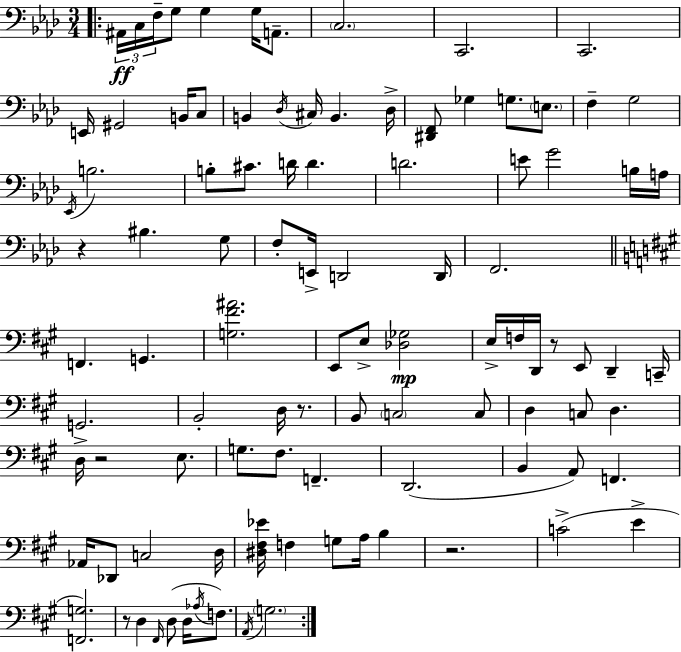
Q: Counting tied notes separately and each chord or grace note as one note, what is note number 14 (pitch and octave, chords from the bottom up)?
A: C3